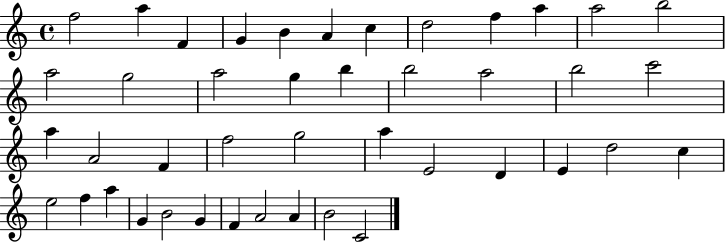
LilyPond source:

{
  \clef treble
  \time 4/4
  \defaultTimeSignature
  \key c \major
  f''2 a''4 f'4 | g'4 b'4 a'4 c''4 | d''2 f''4 a''4 | a''2 b''2 | \break a''2 g''2 | a''2 g''4 b''4 | b''2 a''2 | b''2 c'''2 | \break a''4 a'2 f'4 | f''2 g''2 | a''4 e'2 d'4 | e'4 d''2 c''4 | \break e''2 f''4 a''4 | g'4 b'2 g'4 | f'4 a'2 a'4 | b'2 c'2 | \break \bar "|."
}